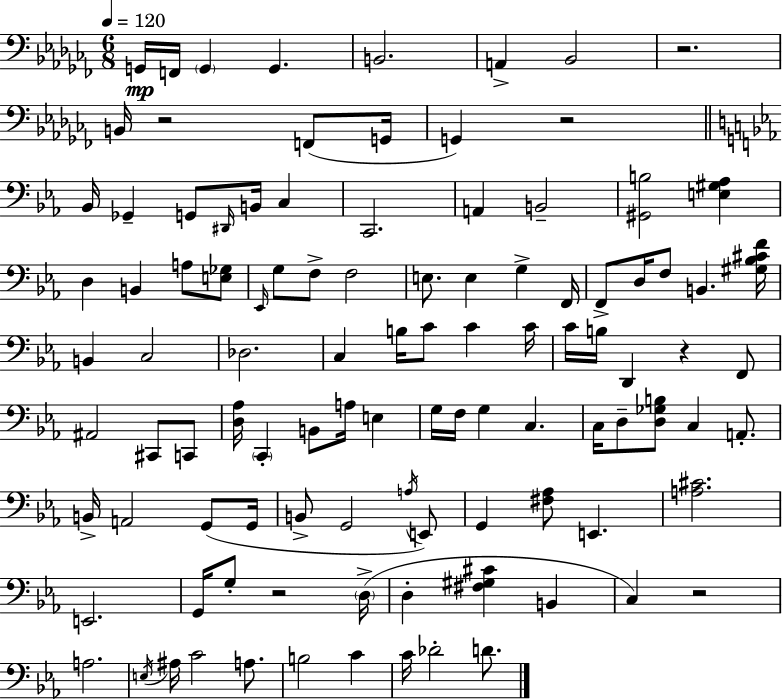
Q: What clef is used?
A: bass